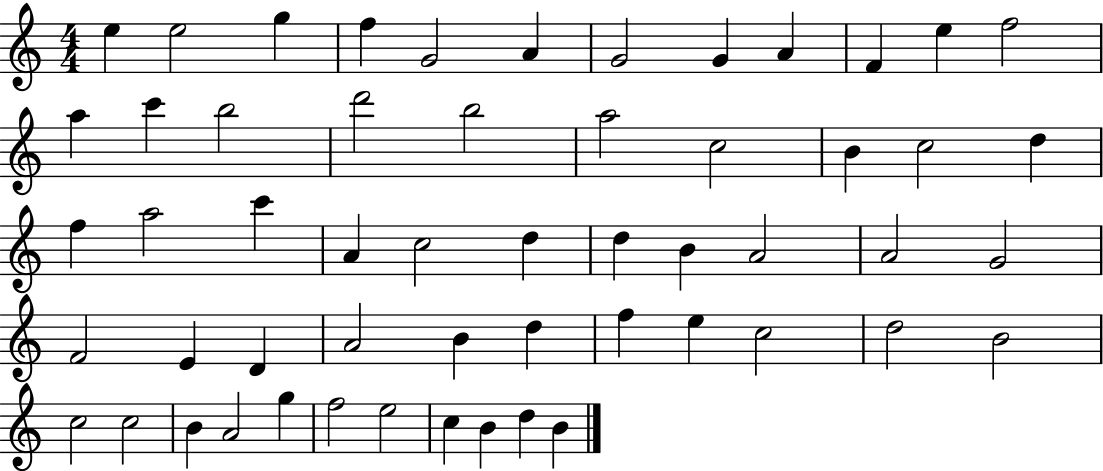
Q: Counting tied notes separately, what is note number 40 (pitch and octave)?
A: F5